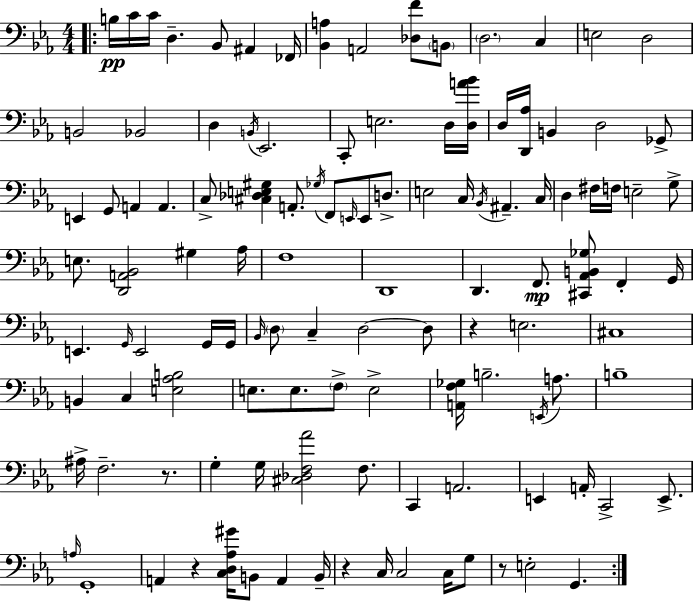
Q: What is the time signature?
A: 4/4